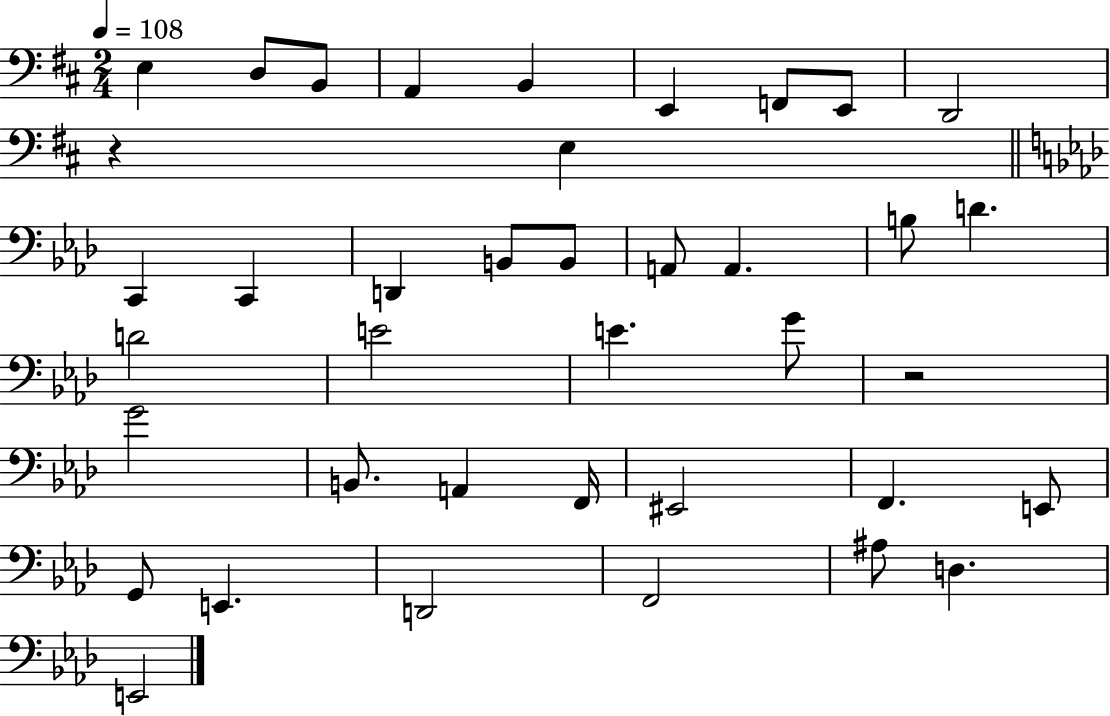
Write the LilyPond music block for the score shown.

{
  \clef bass
  \numericTimeSignature
  \time 2/4
  \key d \major
  \tempo 4 = 108
  e4 d8 b,8 | a,4 b,4 | e,4 f,8 e,8 | d,2 | \break r4 e4 | \bar "||" \break \key f \minor c,4 c,4 | d,4 b,8 b,8 | a,8 a,4. | b8 d'4. | \break d'2 | e'2 | e'4. g'8 | r2 | \break g'2 | b,8. a,4 f,16 | eis,2 | f,4. e,8 | \break g,8 e,4. | d,2 | f,2 | ais8 d4. | \break e,2 | \bar "|."
}